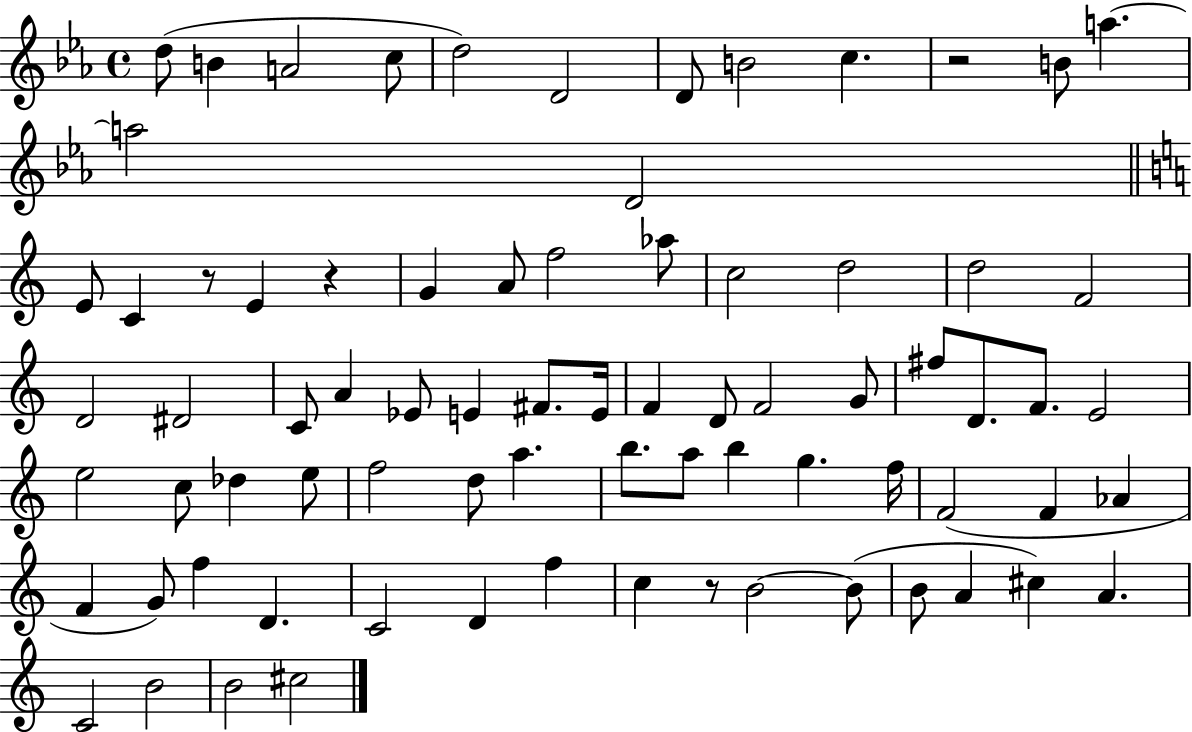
{
  \clef treble
  \time 4/4
  \defaultTimeSignature
  \key ees \major
  d''8( b'4 a'2 c''8 | d''2) d'2 | d'8 b'2 c''4. | r2 b'8 a''4.~ | \break a''2 d'2 | \bar "||" \break \key c \major e'8 c'4 r8 e'4 r4 | g'4 a'8 f''2 aes''8 | c''2 d''2 | d''2 f'2 | \break d'2 dis'2 | c'8 a'4 ees'8 e'4 fis'8. e'16 | f'4 d'8 f'2 g'8 | fis''8 d'8. f'8. e'2 | \break e''2 c''8 des''4 e''8 | f''2 d''8 a''4. | b''8. a''8 b''4 g''4. f''16 | f'2( f'4 aes'4 | \break f'4 g'8) f''4 d'4. | c'2 d'4 f''4 | c''4 r8 b'2~ b'8( | b'8 a'4 cis''4) a'4. | \break c'2 b'2 | b'2 cis''2 | \bar "|."
}